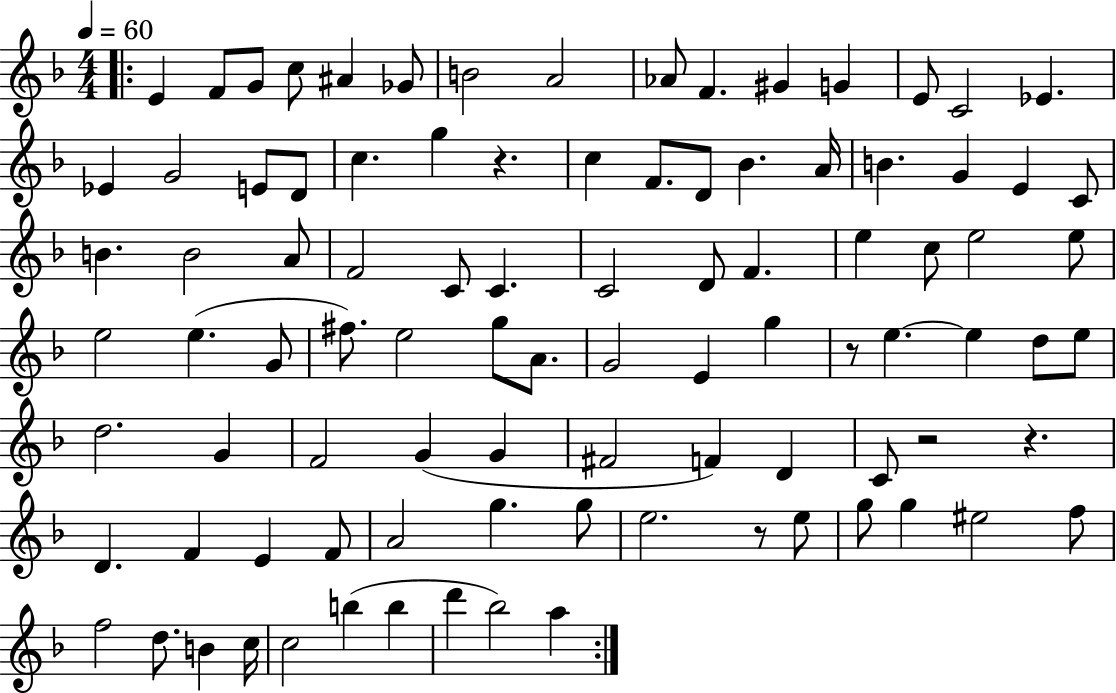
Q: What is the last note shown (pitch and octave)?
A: A5